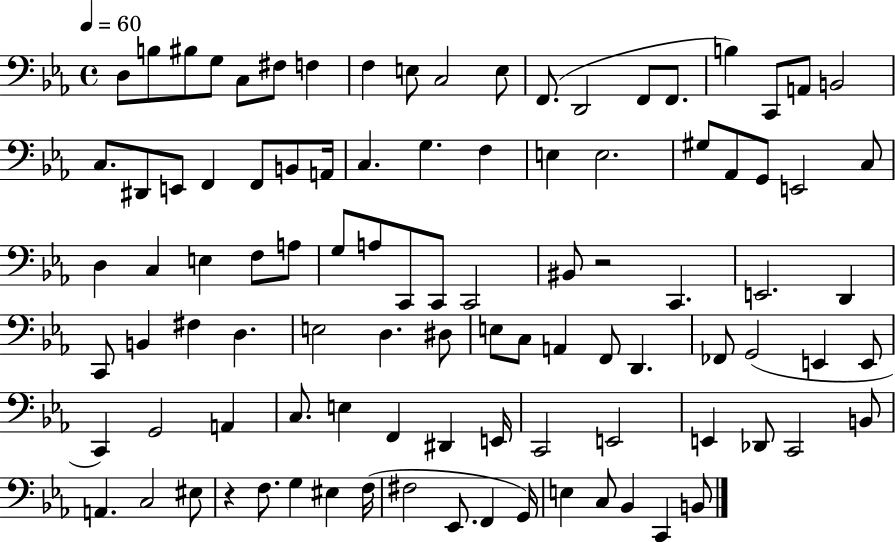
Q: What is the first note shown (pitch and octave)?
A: D3